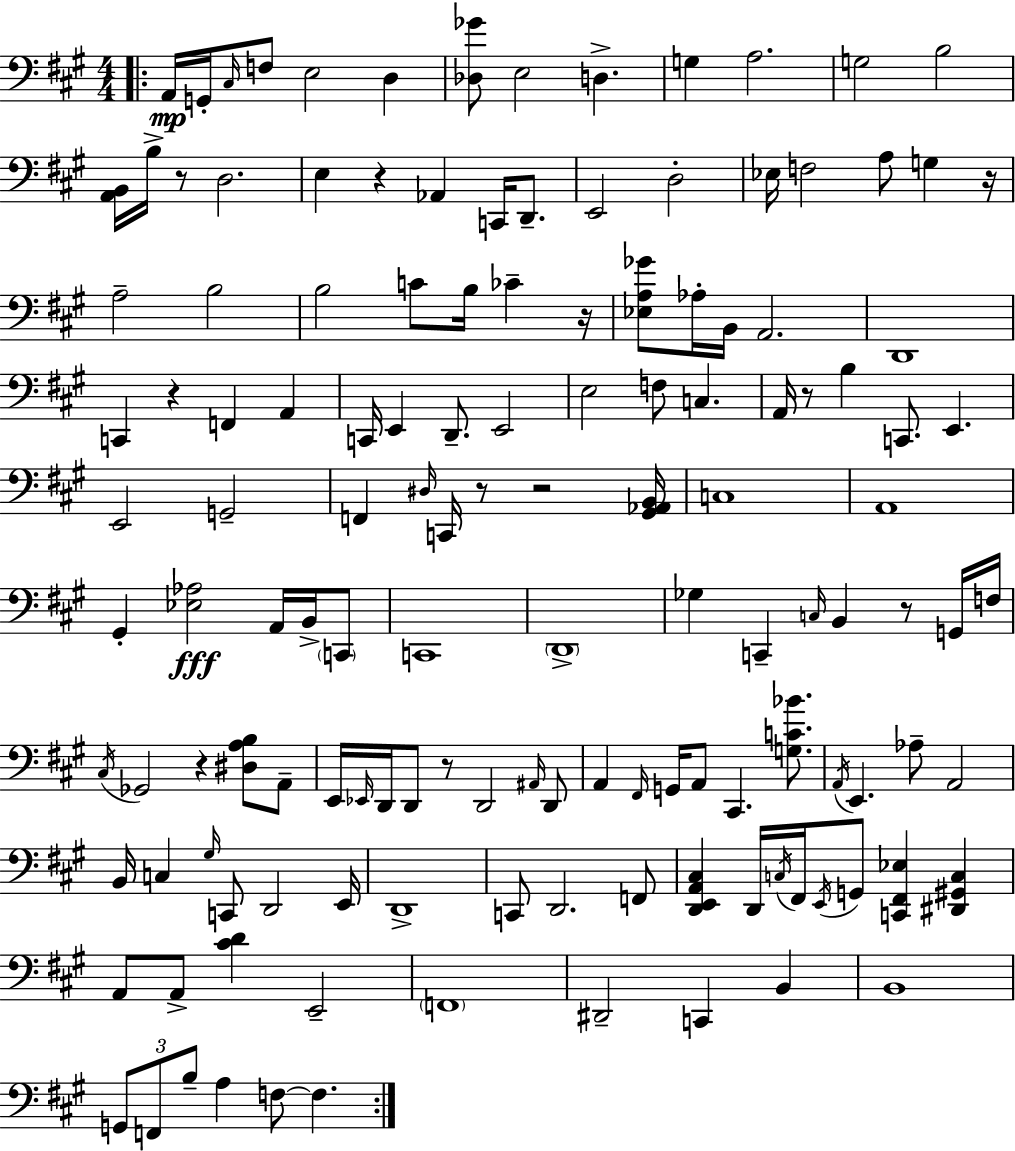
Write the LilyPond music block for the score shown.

{
  \clef bass
  \numericTimeSignature
  \time 4/4
  \key a \major
  \repeat volta 2 { \bar ".|:" a,16\mp g,16-. \grace { cis16 } f8 e2 d4 | <des ges'>8 e2 d4.-> | g4 a2. | g2 b2 | \break <a, b,>16 b16-> r8 d2. | e4 r4 aes,4 c,16 d,8.-- | e,2 d2-. | ees16 f2 a8 g4 r16 | \break a2-- b2 | b2 c'8 b16 ces'4-- r16 | <ees a ges'>8 aes16-. b,16 a,2. | d,1 | \break c,4 r4 f,4 a,4 | c,16 e,4 d,8.-- e,2 | e2 f8 c4. | a,16 r8 b4 c,8. e,4. | \break e,2 g,2-- | f,4 \grace { dis16 } c,16 r8 r2 <gis, aes, b,>16 | c1 | a,1 | \break gis,4-. <ees aes>2\fff a,16 b,16-> \parenthesize c,8 | c,1 | \parenthesize d,1-> | ges4 c,4-- \grace { c16 } b,4 r8 g,16 f16 | \break \acciaccatura { cis16 } ges,2 r4 <dis a b>8 a,8-- | e,16 \grace { ees,16 } d,16 d,8 r8 d,2 \grace { ais,16 } d,8 | a,4 \grace { fis,16 } g,16 a,8 cis,4. <g c' bes'>8. | \acciaccatura { a,16 } e,4. aes8-- a,2 | \break b,16 c4 \grace { gis16 } c,8 d,2 e,16 | d,1-> | c,8 d,2. f,8 | <d, e, a, cis>4 d,16 \acciaccatura { c16 } fis,16 \acciaccatura { e,16 } g,8 <c, fis, ees>4 <dis, gis, c>4 | \break a,8 a,8-> <cis' d'>4 e,2-- | \parenthesize f,1 | dis,2-- c,4 b,4 | b,1 | \break \tuplet 3/2 { g,8 f,8 b8-- } a4 f8~ f4. | }
}